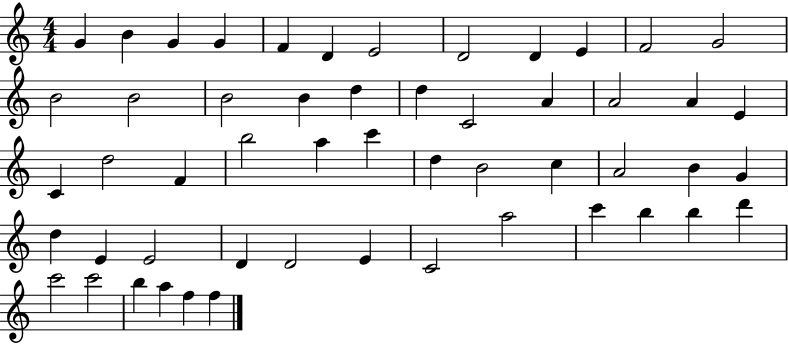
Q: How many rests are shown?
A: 0